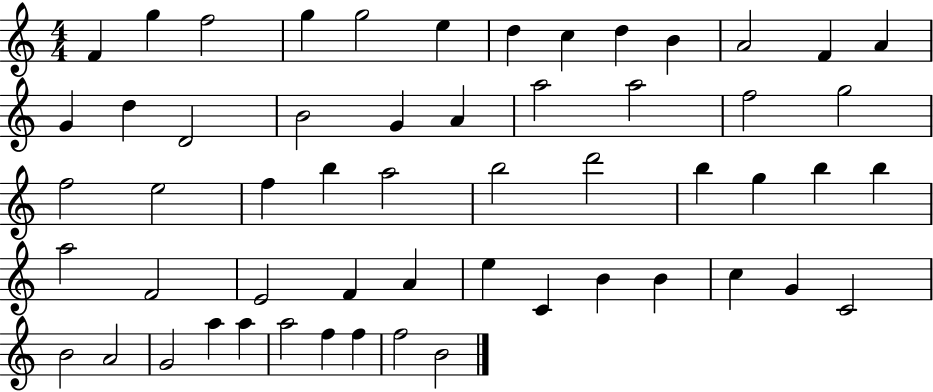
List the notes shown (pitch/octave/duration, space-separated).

F4/q G5/q F5/h G5/q G5/h E5/q D5/q C5/q D5/q B4/q A4/h F4/q A4/q G4/q D5/q D4/h B4/h G4/q A4/q A5/h A5/h F5/h G5/h F5/h E5/h F5/q B5/q A5/h B5/h D6/h B5/q G5/q B5/q B5/q A5/h F4/h E4/h F4/q A4/q E5/q C4/q B4/q B4/q C5/q G4/q C4/h B4/h A4/h G4/h A5/q A5/q A5/h F5/q F5/q F5/h B4/h